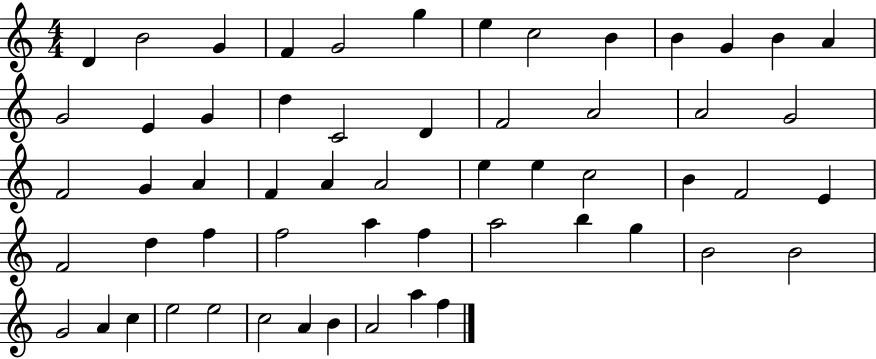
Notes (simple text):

D4/q B4/h G4/q F4/q G4/h G5/q E5/q C5/h B4/q B4/q G4/q B4/q A4/q G4/h E4/q G4/q D5/q C4/h D4/q F4/h A4/h A4/h G4/h F4/h G4/q A4/q F4/q A4/q A4/h E5/q E5/q C5/h B4/q F4/h E4/q F4/h D5/q F5/q F5/h A5/q F5/q A5/h B5/q G5/q B4/h B4/h G4/h A4/q C5/q E5/h E5/h C5/h A4/q B4/q A4/h A5/q F5/q